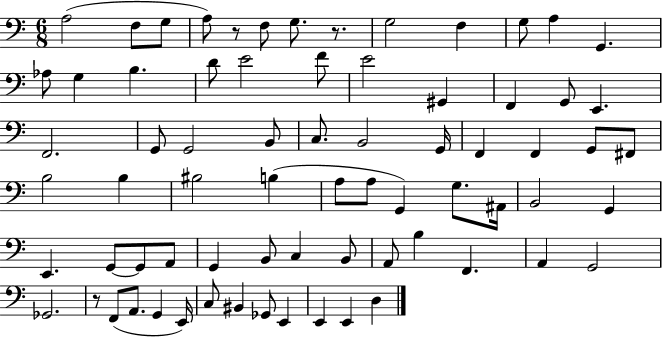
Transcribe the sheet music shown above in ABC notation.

X:1
T:
M:6/8
L:1/8
K:C clef=bass
(A,4 F, G, | A,) z F, G,3/2 z3/2 | G,4 F,2 | G, A,2 G,,3 |
_A, G,2 B,3 | D E4 F | E4 ^G,,2 | F,,2 G,, E,,3 |
F,,6 | G,, G,,4 B,, | C,3/2 B,,4 G,,/2 | F,,2 F,,2 G,, ^F,, |
B,4 B,2 | ^B,4 (=B,2 | A, A, G,,2) G,3/2 ^A,,/2 | B,,4 G,,2 |
E,,3 G,,- G,, A,, | G,,2 B,, C,2 B,, | A,, B,2 F,,3 | A,,2 G,,4 |
_G,,6 | z (F,, A,,3/2 G,,2 E,,/2) | C, ^B,,2 _G,, E,,2 | E,,2 E,,2 D,2 |]